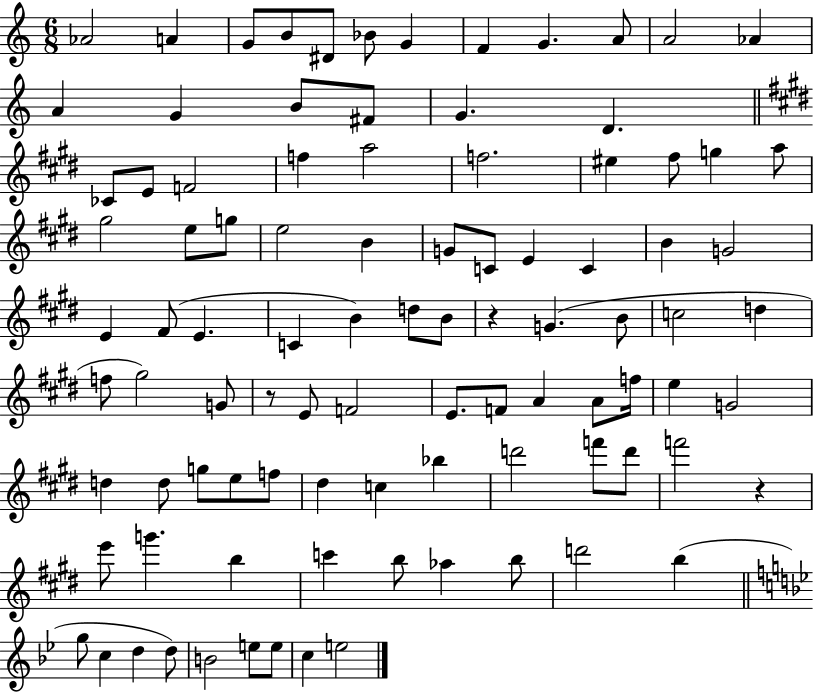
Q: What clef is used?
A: treble